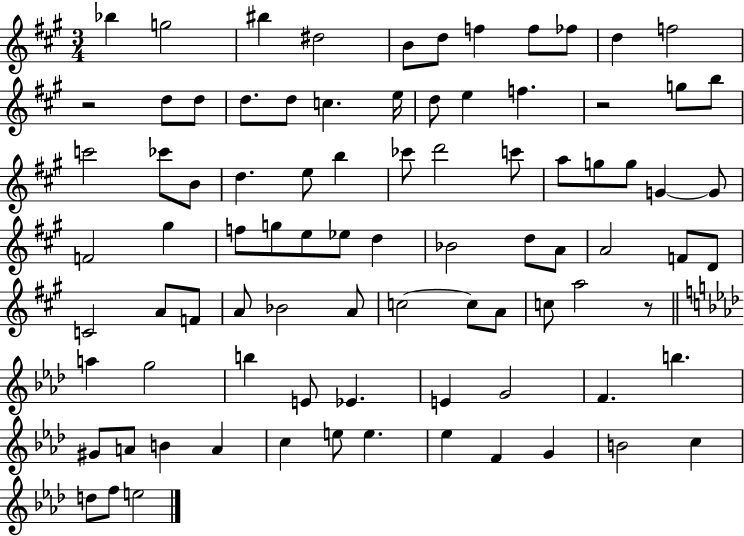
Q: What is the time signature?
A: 3/4